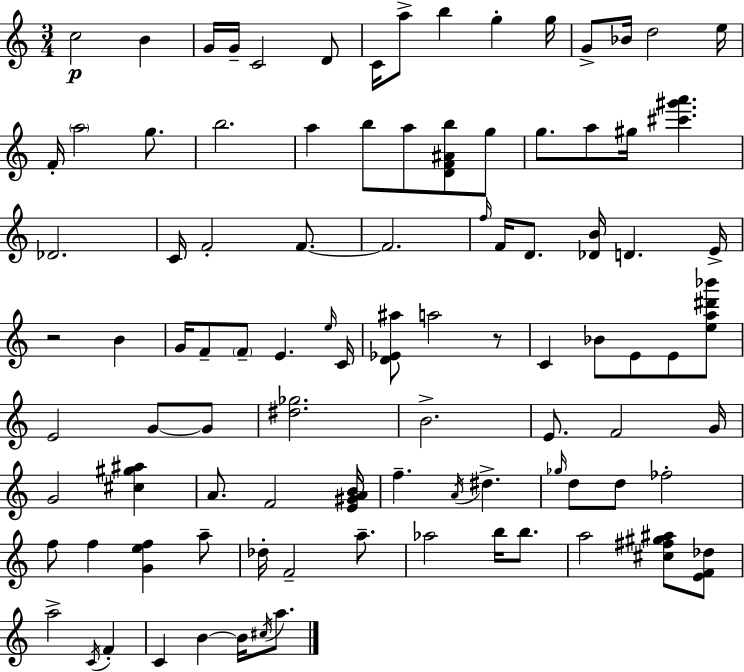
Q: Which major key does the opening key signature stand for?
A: C major